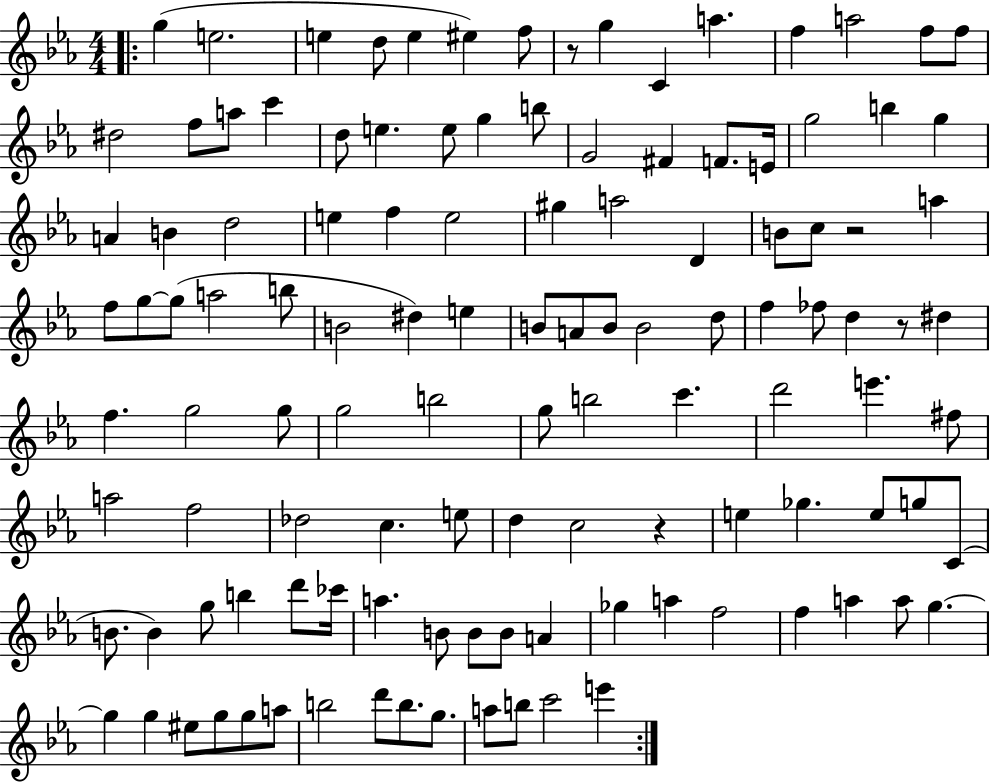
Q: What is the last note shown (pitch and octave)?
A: E6